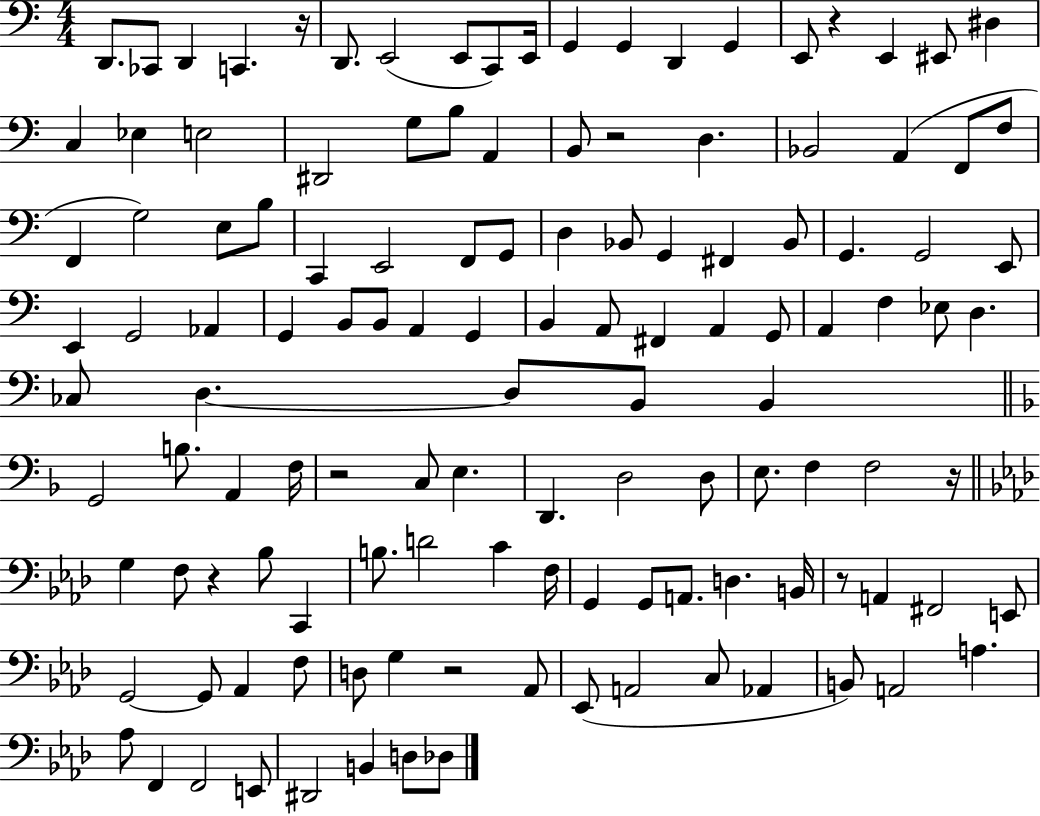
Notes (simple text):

D2/e. Cb2/e D2/q C2/q. R/s D2/e. E2/h E2/e C2/e E2/s G2/q G2/q D2/q G2/q E2/e R/q E2/q E#2/e D#3/q C3/q Eb3/q E3/h D#2/h G3/e B3/e A2/q B2/e R/h D3/q. Bb2/h A2/q F2/e F3/e F2/q G3/h E3/e B3/e C2/q E2/h F2/e G2/e D3/q Bb2/e G2/q F#2/q Bb2/e G2/q. G2/h E2/e E2/q G2/h Ab2/q G2/q B2/e B2/e A2/q G2/q B2/q A2/e F#2/q A2/q G2/e A2/q F3/q Eb3/e D3/q. Cb3/e D3/q. D3/e B2/e B2/q G2/h B3/e. A2/q F3/s R/h C3/e E3/q. D2/q. D3/h D3/e E3/e. F3/q F3/h R/s G3/q F3/e R/q Bb3/e C2/q B3/e. D4/h C4/q F3/s G2/q G2/e A2/e. D3/q. B2/s R/e A2/q F#2/h E2/e G2/h G2/e Ab2/q F3/e D3/e G3/q R/h Ab2/e Eb2/e A2/h C3/e Ab2/q B2/e A2/h A3/q. Ab3/e F2/q F2/h E2/e D#2/h B2/q D3/e Db3/e